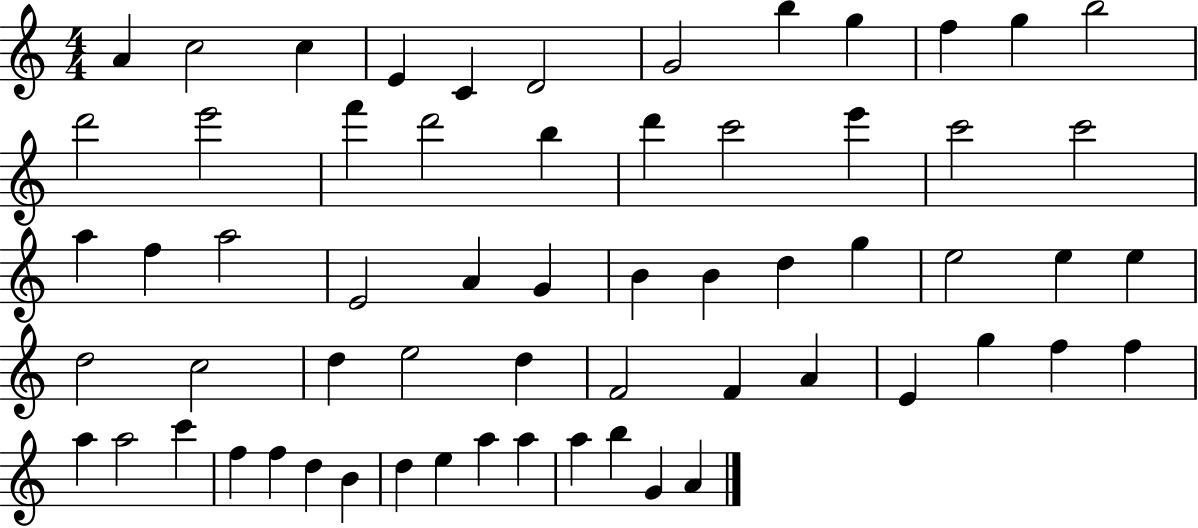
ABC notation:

X:1
T:
M:4/4
L:1/8
K:C
A2 c4 c2 | E2 C2 D4 | G4 b2 g2 | f2 g2 b4 |
d'4 e'4 | f'2 d'4 b2 | d'2 c'4 e'2 | c'4 c'4 |
a2 f2 a4 | E4 A2 G2 | B2 B2 d2 g2 | e4 e2 e2 |
d4 c4 | d2 e4 d2 | F4 F2 A2 | E2 g2 f2 f2 |
a2 a4 c'2 | f2 f2 d2 B2 | d2 e2 a2 a2 | a2 b2 G2 A2 |]